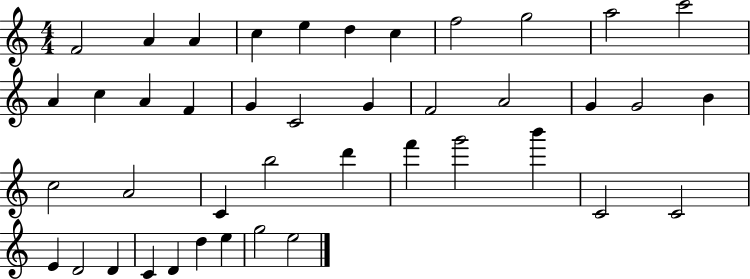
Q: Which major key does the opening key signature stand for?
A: C major